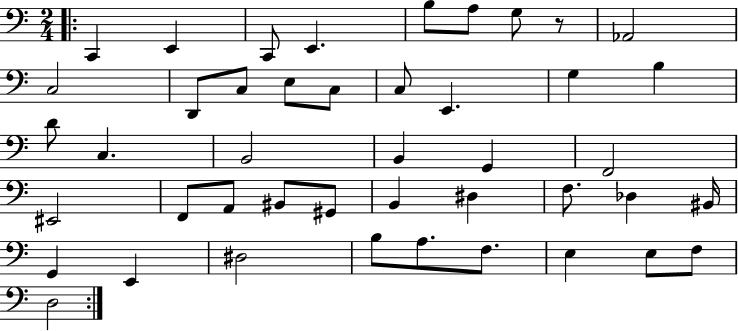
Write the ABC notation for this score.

X:1
T:
M:2/4
L:1/8
K:C clef=bass
|: C,,2 E,,2 | C,, E,,3 | B, A, G, z | _A,,4 |
C,4 | D,, C, E, C, | C, E,,3 | G,2 B,2 |
D C,3 | B,,4 | B,,2 G,,2 | F,,4 |
^E,,4 | F,, A,, ^B,, ^G,, | B,,2 ^D,2 | F,3/2 _D,2 ^B,,/2 |
G,,2 E,,2 | ^D,4 | B, A,3/2 F,3/2 | E,2 E, F, |
D,4 :|